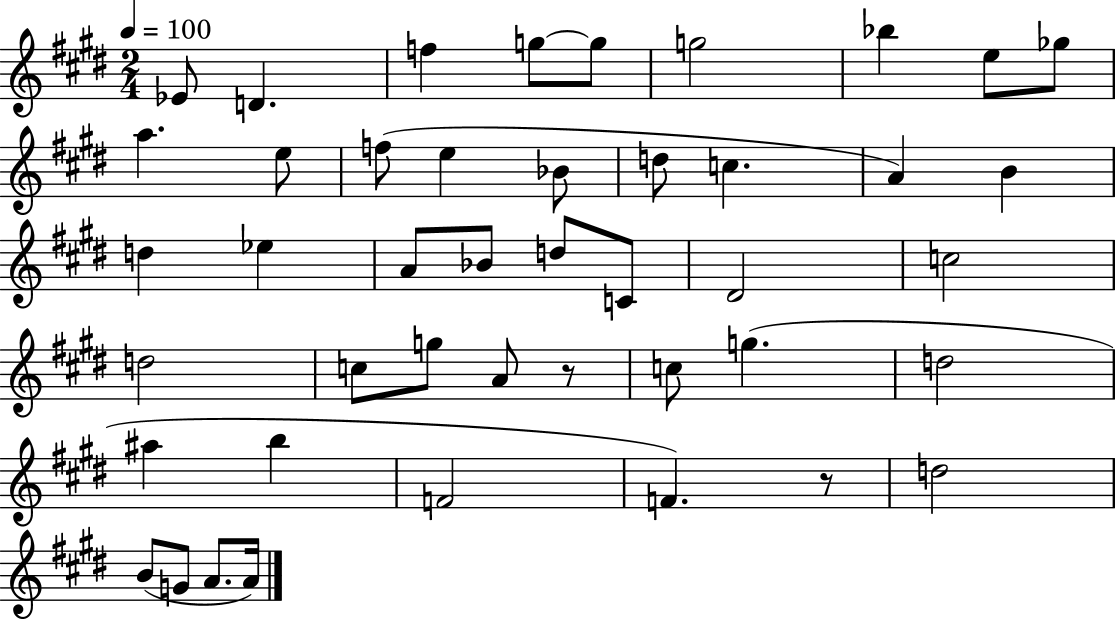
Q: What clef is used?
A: treble